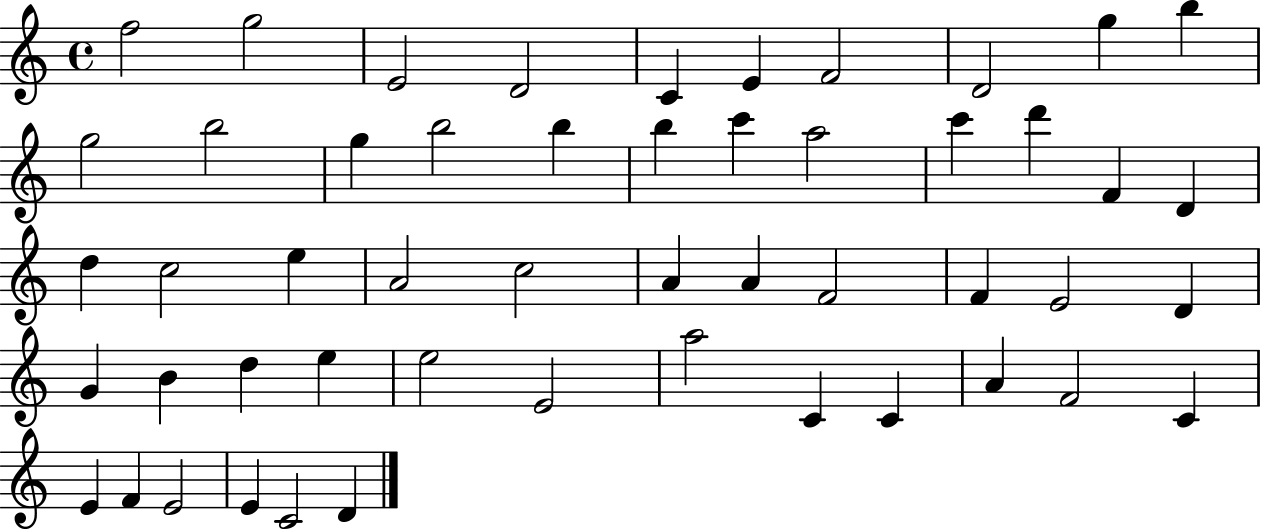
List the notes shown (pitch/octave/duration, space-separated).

F5/h G5/h E4/h D4/h C4/q E4/q F4/h D4/h G5/q B5/q G5/h B5/h G5/q B5/h B5/q B5/q C6/q A5/h C6/q D6/q F4/q D4/q D5/q C5/h E5/q A4/h C5/h A4/q A4/q F4/h F4/q E4/h D4/q G4/q B4/q D5/q E5/q E5/h E4/h A5/h C4/q C4/q A4/q F4/h C4/q E4/q F4/q E4/h E4/q C4/h D4/q